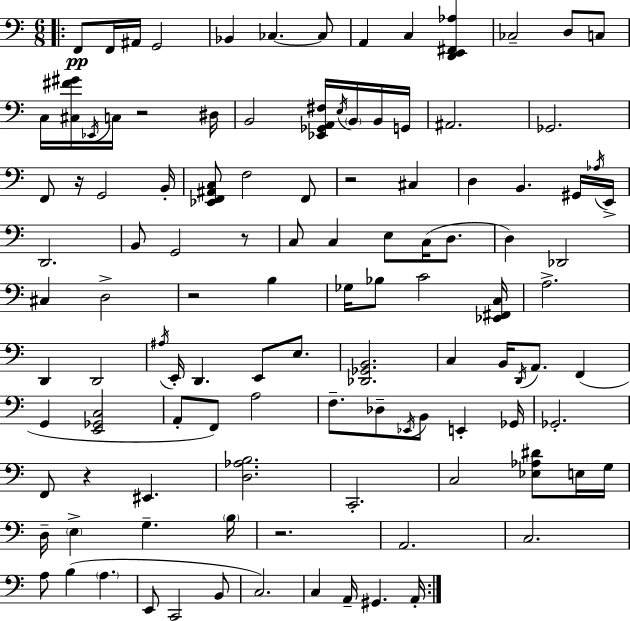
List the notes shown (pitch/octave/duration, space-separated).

F2/e F2/s A#2/s G2/h Bb2/q Cb3/q. Cb3/e A2/q C3/q [D2,E2,F#2,Ab3]/q Cb3/h D3/e C3/e C3/s [C#3,F#4,G#4]/s {Eb2/s} C3/s R/h D#3/s B2/h [Eb2,Gb2,A2,F#3]/s {E3/s} B2/s B2/s G2/s A#2/h. Gb2/h. F2/e R/s G2/h B2/s [Eb2,F2,A#2,C3]/e F3/h F2/e R/h C#3/q D3/q B2/q. G#2/s {Ab3/s} E2/s D2/h. B2/e G2/h R/e C3/e C3/q E3/e C3/s D3/e. D3/q Db2/h C#3/q D3/h R/h B3/q Gb3/s Bb3/e C4/h [Eb2,F#2,C3]/s A3/h. D2/q D2/h {A#3/s} E2/s D2/q. E2/e E3/e. [Db2,Gb2,B2]/h. C3/q B2/s {D2/s} A2/e. F2/q G2/q [E2,Gb2,C3]/h A2/e F2/e A3/h F3/e. Db3/e {Eb2/s} B2/e E2/q Gb2/s Gb2/h. F2/e R/q E#2/q. [D3,Ab3,B3]/h. C2/h. C3/h [Eb3,Ab3,D#4]/e E3/s G3/s D3/s E3/q G3/q. B3/s R/h. A2/h. C3/h. A3/e B3/q A3/q. E2/e C2/h B2/e C3/h. C3/q A2/s G#2/q. A2/s